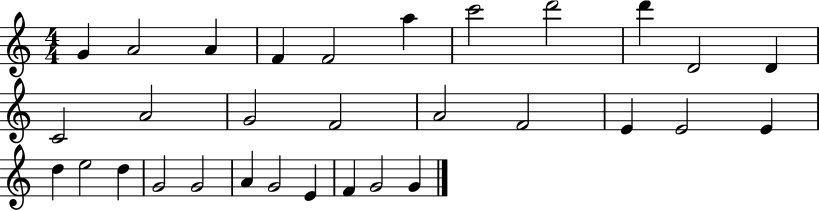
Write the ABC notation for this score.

X:1
T:
M:4/4
L:1/8
K:C
G2 A4 A2 | F2 F4 a2 | c'4 d'4 | d'2 D4 D2 |
C4 A4 | G4 F4 | A4 F4 | E2 E4 E2 |
d2 e4 d2 | G4 G4 | A2 G4 E2 | F2 G4 G2 |]